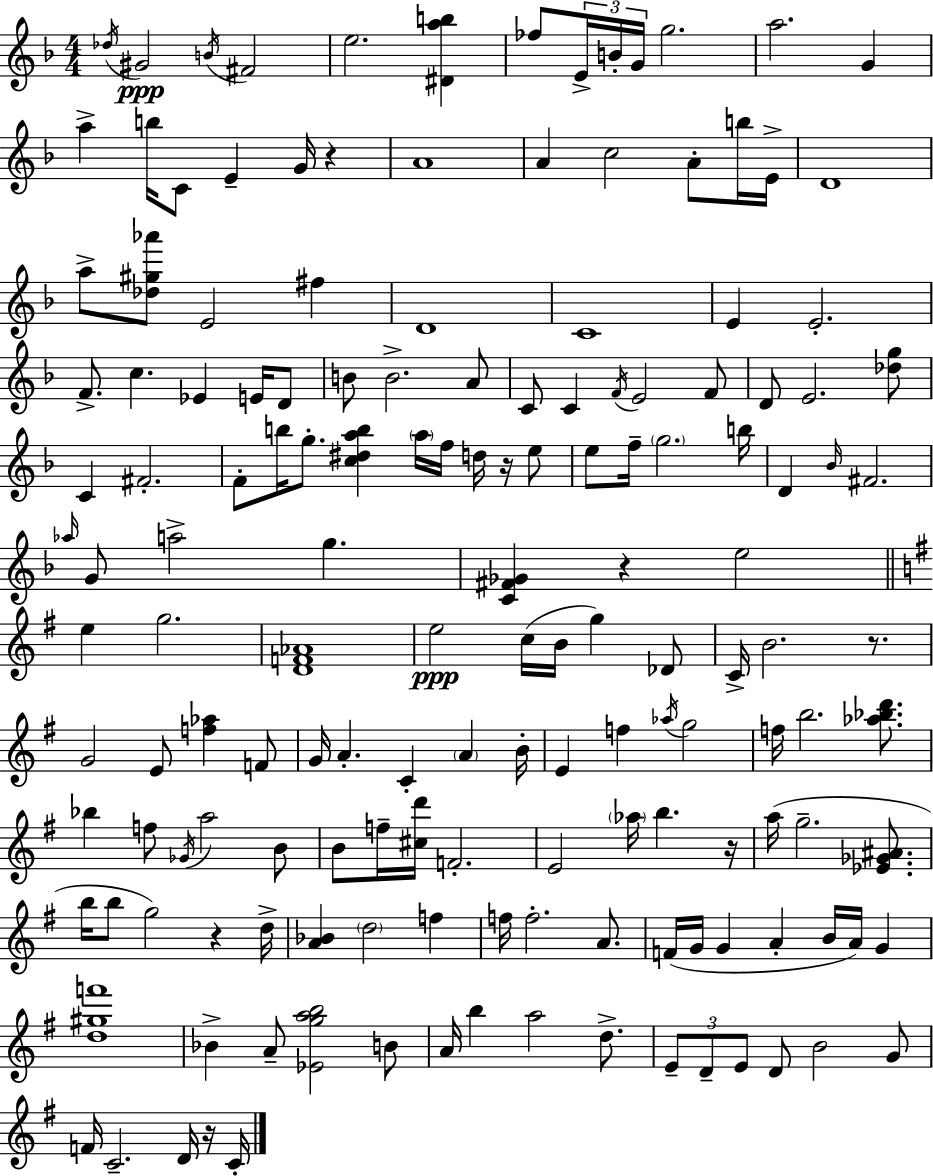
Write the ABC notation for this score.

X:1
T:
M:4/4
L:1/8
K:Dm
{/_d/2} !ppp!^G4 {/=B/2} ^F4 | e6 [^Da=b]2 | _f (3!accent!E/2 .=B/2 G/2 g6 | a6 G2 |
!accent!a2 =b/2 C !tenuto!E2 G/2 z2 | A8 | A2 c4 .A =b/2 !accent!E/2 | D8 |
!accent!a [_d^g_a'] E4 ^f2 | D8 | C8 | E2 .E6 |
!accent!F3/2 c3 _E2 =E/2 D | =B !accent!=B6 A | C C2 {/F/2} E4 F | D E6 [_dg] |
C2 .^F6 | .F =b/2 .g3/2 [c^da=b]2 a/2 f/2 =d/2 z/2 e | e !tenuto!f/2 g6 =b/2 | D2 {B/2} ^F6 |
{_a/2} G !accent!=a4 g3 | [C^F_G]2 z2 e4 ||
K:Em
e2 g6 | [D=F_A]8 | !ppp!e4 (c/2 B/2 g2) _D | !accent!C/2 B6 z3/2 |
G4 E [=f_a]2 =F | G/2 .A3 .C2 A2 .B/2 | E2 =f2 {/_a/2} g4 | =f/2 b6 [_a_bd']3/2 |
_b2 =f {/_G/2} a4 =B | B !tenuto!=f/2 [^cd']/2 .=F6 | E4 _a/2 b3 z/2 | (a/2 !tenuto!g6 [_E_G^A]3/2 |
b/2 b g4) z2 !accent!d/2 | [A_B]2 d4 =f2 | =f/2 .=f6 A3/2 | (=F/2 G/2 G2 .A2 B/2 A/2) G2 |
[d^g=f']8 | !accent!_B2 !tenuto!A [_Ega=b]4 =B | A/2 b2 a4 !accent!d3/2 | (3!tenuto!E !tenuto!D E D B4 G |
=F/2 !tenuto!C6 D/2 z/2 .C/2 |]